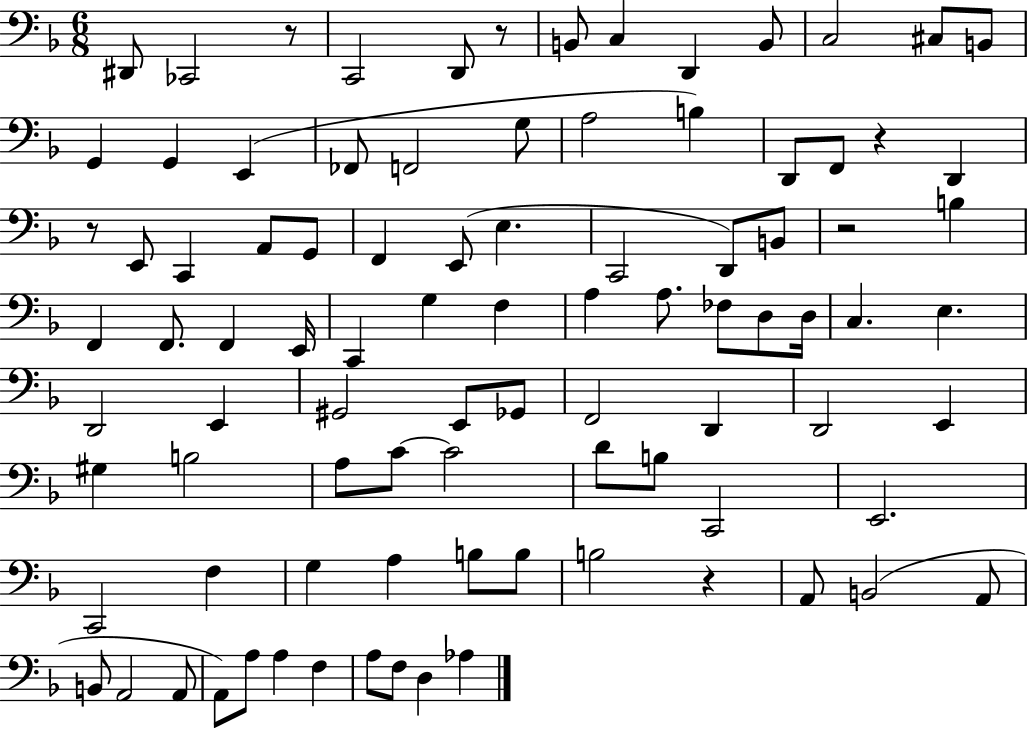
{
  \clef bass
  \numericTimeSignature
  \time 6/8
  \key f \major
  dis,8 ces,2 r8 | c,2 d,8 r8 | b,8 c4 d,4 b,8 | c2 cis8 b,8 | \break g,4 g,4 e,4( | fes,8 f,2 g8 | a2 b4) | d,8 f,8 r4 d,4 | \break r8 e,8 c,4 a,8 g,8 | f,4 e,8( e4. | c,2 d,8) b,8 | r2 b4 | \break f,4 f,8. f,4 e,16 | c,4 g4 f4 | a4 a8. fes8 d8 d16 | c4. e4. | \break d,2 e,4 | gis,2 e,8 ges,8 | f,2 d,4 | d,2 e,4 | \break gis4 b2 | a8 c'8~ c'2 | d'8 b8 c,2 | e,2. | \break c,2 f4 | g4 a4 b8 b8 | b2 r4 | a,8 b,2( a,8 | \break b,8 a,2 a,8 | a,8) a8 a4 f4 | a8 f8 d4 aes4 | \bar "|."
}